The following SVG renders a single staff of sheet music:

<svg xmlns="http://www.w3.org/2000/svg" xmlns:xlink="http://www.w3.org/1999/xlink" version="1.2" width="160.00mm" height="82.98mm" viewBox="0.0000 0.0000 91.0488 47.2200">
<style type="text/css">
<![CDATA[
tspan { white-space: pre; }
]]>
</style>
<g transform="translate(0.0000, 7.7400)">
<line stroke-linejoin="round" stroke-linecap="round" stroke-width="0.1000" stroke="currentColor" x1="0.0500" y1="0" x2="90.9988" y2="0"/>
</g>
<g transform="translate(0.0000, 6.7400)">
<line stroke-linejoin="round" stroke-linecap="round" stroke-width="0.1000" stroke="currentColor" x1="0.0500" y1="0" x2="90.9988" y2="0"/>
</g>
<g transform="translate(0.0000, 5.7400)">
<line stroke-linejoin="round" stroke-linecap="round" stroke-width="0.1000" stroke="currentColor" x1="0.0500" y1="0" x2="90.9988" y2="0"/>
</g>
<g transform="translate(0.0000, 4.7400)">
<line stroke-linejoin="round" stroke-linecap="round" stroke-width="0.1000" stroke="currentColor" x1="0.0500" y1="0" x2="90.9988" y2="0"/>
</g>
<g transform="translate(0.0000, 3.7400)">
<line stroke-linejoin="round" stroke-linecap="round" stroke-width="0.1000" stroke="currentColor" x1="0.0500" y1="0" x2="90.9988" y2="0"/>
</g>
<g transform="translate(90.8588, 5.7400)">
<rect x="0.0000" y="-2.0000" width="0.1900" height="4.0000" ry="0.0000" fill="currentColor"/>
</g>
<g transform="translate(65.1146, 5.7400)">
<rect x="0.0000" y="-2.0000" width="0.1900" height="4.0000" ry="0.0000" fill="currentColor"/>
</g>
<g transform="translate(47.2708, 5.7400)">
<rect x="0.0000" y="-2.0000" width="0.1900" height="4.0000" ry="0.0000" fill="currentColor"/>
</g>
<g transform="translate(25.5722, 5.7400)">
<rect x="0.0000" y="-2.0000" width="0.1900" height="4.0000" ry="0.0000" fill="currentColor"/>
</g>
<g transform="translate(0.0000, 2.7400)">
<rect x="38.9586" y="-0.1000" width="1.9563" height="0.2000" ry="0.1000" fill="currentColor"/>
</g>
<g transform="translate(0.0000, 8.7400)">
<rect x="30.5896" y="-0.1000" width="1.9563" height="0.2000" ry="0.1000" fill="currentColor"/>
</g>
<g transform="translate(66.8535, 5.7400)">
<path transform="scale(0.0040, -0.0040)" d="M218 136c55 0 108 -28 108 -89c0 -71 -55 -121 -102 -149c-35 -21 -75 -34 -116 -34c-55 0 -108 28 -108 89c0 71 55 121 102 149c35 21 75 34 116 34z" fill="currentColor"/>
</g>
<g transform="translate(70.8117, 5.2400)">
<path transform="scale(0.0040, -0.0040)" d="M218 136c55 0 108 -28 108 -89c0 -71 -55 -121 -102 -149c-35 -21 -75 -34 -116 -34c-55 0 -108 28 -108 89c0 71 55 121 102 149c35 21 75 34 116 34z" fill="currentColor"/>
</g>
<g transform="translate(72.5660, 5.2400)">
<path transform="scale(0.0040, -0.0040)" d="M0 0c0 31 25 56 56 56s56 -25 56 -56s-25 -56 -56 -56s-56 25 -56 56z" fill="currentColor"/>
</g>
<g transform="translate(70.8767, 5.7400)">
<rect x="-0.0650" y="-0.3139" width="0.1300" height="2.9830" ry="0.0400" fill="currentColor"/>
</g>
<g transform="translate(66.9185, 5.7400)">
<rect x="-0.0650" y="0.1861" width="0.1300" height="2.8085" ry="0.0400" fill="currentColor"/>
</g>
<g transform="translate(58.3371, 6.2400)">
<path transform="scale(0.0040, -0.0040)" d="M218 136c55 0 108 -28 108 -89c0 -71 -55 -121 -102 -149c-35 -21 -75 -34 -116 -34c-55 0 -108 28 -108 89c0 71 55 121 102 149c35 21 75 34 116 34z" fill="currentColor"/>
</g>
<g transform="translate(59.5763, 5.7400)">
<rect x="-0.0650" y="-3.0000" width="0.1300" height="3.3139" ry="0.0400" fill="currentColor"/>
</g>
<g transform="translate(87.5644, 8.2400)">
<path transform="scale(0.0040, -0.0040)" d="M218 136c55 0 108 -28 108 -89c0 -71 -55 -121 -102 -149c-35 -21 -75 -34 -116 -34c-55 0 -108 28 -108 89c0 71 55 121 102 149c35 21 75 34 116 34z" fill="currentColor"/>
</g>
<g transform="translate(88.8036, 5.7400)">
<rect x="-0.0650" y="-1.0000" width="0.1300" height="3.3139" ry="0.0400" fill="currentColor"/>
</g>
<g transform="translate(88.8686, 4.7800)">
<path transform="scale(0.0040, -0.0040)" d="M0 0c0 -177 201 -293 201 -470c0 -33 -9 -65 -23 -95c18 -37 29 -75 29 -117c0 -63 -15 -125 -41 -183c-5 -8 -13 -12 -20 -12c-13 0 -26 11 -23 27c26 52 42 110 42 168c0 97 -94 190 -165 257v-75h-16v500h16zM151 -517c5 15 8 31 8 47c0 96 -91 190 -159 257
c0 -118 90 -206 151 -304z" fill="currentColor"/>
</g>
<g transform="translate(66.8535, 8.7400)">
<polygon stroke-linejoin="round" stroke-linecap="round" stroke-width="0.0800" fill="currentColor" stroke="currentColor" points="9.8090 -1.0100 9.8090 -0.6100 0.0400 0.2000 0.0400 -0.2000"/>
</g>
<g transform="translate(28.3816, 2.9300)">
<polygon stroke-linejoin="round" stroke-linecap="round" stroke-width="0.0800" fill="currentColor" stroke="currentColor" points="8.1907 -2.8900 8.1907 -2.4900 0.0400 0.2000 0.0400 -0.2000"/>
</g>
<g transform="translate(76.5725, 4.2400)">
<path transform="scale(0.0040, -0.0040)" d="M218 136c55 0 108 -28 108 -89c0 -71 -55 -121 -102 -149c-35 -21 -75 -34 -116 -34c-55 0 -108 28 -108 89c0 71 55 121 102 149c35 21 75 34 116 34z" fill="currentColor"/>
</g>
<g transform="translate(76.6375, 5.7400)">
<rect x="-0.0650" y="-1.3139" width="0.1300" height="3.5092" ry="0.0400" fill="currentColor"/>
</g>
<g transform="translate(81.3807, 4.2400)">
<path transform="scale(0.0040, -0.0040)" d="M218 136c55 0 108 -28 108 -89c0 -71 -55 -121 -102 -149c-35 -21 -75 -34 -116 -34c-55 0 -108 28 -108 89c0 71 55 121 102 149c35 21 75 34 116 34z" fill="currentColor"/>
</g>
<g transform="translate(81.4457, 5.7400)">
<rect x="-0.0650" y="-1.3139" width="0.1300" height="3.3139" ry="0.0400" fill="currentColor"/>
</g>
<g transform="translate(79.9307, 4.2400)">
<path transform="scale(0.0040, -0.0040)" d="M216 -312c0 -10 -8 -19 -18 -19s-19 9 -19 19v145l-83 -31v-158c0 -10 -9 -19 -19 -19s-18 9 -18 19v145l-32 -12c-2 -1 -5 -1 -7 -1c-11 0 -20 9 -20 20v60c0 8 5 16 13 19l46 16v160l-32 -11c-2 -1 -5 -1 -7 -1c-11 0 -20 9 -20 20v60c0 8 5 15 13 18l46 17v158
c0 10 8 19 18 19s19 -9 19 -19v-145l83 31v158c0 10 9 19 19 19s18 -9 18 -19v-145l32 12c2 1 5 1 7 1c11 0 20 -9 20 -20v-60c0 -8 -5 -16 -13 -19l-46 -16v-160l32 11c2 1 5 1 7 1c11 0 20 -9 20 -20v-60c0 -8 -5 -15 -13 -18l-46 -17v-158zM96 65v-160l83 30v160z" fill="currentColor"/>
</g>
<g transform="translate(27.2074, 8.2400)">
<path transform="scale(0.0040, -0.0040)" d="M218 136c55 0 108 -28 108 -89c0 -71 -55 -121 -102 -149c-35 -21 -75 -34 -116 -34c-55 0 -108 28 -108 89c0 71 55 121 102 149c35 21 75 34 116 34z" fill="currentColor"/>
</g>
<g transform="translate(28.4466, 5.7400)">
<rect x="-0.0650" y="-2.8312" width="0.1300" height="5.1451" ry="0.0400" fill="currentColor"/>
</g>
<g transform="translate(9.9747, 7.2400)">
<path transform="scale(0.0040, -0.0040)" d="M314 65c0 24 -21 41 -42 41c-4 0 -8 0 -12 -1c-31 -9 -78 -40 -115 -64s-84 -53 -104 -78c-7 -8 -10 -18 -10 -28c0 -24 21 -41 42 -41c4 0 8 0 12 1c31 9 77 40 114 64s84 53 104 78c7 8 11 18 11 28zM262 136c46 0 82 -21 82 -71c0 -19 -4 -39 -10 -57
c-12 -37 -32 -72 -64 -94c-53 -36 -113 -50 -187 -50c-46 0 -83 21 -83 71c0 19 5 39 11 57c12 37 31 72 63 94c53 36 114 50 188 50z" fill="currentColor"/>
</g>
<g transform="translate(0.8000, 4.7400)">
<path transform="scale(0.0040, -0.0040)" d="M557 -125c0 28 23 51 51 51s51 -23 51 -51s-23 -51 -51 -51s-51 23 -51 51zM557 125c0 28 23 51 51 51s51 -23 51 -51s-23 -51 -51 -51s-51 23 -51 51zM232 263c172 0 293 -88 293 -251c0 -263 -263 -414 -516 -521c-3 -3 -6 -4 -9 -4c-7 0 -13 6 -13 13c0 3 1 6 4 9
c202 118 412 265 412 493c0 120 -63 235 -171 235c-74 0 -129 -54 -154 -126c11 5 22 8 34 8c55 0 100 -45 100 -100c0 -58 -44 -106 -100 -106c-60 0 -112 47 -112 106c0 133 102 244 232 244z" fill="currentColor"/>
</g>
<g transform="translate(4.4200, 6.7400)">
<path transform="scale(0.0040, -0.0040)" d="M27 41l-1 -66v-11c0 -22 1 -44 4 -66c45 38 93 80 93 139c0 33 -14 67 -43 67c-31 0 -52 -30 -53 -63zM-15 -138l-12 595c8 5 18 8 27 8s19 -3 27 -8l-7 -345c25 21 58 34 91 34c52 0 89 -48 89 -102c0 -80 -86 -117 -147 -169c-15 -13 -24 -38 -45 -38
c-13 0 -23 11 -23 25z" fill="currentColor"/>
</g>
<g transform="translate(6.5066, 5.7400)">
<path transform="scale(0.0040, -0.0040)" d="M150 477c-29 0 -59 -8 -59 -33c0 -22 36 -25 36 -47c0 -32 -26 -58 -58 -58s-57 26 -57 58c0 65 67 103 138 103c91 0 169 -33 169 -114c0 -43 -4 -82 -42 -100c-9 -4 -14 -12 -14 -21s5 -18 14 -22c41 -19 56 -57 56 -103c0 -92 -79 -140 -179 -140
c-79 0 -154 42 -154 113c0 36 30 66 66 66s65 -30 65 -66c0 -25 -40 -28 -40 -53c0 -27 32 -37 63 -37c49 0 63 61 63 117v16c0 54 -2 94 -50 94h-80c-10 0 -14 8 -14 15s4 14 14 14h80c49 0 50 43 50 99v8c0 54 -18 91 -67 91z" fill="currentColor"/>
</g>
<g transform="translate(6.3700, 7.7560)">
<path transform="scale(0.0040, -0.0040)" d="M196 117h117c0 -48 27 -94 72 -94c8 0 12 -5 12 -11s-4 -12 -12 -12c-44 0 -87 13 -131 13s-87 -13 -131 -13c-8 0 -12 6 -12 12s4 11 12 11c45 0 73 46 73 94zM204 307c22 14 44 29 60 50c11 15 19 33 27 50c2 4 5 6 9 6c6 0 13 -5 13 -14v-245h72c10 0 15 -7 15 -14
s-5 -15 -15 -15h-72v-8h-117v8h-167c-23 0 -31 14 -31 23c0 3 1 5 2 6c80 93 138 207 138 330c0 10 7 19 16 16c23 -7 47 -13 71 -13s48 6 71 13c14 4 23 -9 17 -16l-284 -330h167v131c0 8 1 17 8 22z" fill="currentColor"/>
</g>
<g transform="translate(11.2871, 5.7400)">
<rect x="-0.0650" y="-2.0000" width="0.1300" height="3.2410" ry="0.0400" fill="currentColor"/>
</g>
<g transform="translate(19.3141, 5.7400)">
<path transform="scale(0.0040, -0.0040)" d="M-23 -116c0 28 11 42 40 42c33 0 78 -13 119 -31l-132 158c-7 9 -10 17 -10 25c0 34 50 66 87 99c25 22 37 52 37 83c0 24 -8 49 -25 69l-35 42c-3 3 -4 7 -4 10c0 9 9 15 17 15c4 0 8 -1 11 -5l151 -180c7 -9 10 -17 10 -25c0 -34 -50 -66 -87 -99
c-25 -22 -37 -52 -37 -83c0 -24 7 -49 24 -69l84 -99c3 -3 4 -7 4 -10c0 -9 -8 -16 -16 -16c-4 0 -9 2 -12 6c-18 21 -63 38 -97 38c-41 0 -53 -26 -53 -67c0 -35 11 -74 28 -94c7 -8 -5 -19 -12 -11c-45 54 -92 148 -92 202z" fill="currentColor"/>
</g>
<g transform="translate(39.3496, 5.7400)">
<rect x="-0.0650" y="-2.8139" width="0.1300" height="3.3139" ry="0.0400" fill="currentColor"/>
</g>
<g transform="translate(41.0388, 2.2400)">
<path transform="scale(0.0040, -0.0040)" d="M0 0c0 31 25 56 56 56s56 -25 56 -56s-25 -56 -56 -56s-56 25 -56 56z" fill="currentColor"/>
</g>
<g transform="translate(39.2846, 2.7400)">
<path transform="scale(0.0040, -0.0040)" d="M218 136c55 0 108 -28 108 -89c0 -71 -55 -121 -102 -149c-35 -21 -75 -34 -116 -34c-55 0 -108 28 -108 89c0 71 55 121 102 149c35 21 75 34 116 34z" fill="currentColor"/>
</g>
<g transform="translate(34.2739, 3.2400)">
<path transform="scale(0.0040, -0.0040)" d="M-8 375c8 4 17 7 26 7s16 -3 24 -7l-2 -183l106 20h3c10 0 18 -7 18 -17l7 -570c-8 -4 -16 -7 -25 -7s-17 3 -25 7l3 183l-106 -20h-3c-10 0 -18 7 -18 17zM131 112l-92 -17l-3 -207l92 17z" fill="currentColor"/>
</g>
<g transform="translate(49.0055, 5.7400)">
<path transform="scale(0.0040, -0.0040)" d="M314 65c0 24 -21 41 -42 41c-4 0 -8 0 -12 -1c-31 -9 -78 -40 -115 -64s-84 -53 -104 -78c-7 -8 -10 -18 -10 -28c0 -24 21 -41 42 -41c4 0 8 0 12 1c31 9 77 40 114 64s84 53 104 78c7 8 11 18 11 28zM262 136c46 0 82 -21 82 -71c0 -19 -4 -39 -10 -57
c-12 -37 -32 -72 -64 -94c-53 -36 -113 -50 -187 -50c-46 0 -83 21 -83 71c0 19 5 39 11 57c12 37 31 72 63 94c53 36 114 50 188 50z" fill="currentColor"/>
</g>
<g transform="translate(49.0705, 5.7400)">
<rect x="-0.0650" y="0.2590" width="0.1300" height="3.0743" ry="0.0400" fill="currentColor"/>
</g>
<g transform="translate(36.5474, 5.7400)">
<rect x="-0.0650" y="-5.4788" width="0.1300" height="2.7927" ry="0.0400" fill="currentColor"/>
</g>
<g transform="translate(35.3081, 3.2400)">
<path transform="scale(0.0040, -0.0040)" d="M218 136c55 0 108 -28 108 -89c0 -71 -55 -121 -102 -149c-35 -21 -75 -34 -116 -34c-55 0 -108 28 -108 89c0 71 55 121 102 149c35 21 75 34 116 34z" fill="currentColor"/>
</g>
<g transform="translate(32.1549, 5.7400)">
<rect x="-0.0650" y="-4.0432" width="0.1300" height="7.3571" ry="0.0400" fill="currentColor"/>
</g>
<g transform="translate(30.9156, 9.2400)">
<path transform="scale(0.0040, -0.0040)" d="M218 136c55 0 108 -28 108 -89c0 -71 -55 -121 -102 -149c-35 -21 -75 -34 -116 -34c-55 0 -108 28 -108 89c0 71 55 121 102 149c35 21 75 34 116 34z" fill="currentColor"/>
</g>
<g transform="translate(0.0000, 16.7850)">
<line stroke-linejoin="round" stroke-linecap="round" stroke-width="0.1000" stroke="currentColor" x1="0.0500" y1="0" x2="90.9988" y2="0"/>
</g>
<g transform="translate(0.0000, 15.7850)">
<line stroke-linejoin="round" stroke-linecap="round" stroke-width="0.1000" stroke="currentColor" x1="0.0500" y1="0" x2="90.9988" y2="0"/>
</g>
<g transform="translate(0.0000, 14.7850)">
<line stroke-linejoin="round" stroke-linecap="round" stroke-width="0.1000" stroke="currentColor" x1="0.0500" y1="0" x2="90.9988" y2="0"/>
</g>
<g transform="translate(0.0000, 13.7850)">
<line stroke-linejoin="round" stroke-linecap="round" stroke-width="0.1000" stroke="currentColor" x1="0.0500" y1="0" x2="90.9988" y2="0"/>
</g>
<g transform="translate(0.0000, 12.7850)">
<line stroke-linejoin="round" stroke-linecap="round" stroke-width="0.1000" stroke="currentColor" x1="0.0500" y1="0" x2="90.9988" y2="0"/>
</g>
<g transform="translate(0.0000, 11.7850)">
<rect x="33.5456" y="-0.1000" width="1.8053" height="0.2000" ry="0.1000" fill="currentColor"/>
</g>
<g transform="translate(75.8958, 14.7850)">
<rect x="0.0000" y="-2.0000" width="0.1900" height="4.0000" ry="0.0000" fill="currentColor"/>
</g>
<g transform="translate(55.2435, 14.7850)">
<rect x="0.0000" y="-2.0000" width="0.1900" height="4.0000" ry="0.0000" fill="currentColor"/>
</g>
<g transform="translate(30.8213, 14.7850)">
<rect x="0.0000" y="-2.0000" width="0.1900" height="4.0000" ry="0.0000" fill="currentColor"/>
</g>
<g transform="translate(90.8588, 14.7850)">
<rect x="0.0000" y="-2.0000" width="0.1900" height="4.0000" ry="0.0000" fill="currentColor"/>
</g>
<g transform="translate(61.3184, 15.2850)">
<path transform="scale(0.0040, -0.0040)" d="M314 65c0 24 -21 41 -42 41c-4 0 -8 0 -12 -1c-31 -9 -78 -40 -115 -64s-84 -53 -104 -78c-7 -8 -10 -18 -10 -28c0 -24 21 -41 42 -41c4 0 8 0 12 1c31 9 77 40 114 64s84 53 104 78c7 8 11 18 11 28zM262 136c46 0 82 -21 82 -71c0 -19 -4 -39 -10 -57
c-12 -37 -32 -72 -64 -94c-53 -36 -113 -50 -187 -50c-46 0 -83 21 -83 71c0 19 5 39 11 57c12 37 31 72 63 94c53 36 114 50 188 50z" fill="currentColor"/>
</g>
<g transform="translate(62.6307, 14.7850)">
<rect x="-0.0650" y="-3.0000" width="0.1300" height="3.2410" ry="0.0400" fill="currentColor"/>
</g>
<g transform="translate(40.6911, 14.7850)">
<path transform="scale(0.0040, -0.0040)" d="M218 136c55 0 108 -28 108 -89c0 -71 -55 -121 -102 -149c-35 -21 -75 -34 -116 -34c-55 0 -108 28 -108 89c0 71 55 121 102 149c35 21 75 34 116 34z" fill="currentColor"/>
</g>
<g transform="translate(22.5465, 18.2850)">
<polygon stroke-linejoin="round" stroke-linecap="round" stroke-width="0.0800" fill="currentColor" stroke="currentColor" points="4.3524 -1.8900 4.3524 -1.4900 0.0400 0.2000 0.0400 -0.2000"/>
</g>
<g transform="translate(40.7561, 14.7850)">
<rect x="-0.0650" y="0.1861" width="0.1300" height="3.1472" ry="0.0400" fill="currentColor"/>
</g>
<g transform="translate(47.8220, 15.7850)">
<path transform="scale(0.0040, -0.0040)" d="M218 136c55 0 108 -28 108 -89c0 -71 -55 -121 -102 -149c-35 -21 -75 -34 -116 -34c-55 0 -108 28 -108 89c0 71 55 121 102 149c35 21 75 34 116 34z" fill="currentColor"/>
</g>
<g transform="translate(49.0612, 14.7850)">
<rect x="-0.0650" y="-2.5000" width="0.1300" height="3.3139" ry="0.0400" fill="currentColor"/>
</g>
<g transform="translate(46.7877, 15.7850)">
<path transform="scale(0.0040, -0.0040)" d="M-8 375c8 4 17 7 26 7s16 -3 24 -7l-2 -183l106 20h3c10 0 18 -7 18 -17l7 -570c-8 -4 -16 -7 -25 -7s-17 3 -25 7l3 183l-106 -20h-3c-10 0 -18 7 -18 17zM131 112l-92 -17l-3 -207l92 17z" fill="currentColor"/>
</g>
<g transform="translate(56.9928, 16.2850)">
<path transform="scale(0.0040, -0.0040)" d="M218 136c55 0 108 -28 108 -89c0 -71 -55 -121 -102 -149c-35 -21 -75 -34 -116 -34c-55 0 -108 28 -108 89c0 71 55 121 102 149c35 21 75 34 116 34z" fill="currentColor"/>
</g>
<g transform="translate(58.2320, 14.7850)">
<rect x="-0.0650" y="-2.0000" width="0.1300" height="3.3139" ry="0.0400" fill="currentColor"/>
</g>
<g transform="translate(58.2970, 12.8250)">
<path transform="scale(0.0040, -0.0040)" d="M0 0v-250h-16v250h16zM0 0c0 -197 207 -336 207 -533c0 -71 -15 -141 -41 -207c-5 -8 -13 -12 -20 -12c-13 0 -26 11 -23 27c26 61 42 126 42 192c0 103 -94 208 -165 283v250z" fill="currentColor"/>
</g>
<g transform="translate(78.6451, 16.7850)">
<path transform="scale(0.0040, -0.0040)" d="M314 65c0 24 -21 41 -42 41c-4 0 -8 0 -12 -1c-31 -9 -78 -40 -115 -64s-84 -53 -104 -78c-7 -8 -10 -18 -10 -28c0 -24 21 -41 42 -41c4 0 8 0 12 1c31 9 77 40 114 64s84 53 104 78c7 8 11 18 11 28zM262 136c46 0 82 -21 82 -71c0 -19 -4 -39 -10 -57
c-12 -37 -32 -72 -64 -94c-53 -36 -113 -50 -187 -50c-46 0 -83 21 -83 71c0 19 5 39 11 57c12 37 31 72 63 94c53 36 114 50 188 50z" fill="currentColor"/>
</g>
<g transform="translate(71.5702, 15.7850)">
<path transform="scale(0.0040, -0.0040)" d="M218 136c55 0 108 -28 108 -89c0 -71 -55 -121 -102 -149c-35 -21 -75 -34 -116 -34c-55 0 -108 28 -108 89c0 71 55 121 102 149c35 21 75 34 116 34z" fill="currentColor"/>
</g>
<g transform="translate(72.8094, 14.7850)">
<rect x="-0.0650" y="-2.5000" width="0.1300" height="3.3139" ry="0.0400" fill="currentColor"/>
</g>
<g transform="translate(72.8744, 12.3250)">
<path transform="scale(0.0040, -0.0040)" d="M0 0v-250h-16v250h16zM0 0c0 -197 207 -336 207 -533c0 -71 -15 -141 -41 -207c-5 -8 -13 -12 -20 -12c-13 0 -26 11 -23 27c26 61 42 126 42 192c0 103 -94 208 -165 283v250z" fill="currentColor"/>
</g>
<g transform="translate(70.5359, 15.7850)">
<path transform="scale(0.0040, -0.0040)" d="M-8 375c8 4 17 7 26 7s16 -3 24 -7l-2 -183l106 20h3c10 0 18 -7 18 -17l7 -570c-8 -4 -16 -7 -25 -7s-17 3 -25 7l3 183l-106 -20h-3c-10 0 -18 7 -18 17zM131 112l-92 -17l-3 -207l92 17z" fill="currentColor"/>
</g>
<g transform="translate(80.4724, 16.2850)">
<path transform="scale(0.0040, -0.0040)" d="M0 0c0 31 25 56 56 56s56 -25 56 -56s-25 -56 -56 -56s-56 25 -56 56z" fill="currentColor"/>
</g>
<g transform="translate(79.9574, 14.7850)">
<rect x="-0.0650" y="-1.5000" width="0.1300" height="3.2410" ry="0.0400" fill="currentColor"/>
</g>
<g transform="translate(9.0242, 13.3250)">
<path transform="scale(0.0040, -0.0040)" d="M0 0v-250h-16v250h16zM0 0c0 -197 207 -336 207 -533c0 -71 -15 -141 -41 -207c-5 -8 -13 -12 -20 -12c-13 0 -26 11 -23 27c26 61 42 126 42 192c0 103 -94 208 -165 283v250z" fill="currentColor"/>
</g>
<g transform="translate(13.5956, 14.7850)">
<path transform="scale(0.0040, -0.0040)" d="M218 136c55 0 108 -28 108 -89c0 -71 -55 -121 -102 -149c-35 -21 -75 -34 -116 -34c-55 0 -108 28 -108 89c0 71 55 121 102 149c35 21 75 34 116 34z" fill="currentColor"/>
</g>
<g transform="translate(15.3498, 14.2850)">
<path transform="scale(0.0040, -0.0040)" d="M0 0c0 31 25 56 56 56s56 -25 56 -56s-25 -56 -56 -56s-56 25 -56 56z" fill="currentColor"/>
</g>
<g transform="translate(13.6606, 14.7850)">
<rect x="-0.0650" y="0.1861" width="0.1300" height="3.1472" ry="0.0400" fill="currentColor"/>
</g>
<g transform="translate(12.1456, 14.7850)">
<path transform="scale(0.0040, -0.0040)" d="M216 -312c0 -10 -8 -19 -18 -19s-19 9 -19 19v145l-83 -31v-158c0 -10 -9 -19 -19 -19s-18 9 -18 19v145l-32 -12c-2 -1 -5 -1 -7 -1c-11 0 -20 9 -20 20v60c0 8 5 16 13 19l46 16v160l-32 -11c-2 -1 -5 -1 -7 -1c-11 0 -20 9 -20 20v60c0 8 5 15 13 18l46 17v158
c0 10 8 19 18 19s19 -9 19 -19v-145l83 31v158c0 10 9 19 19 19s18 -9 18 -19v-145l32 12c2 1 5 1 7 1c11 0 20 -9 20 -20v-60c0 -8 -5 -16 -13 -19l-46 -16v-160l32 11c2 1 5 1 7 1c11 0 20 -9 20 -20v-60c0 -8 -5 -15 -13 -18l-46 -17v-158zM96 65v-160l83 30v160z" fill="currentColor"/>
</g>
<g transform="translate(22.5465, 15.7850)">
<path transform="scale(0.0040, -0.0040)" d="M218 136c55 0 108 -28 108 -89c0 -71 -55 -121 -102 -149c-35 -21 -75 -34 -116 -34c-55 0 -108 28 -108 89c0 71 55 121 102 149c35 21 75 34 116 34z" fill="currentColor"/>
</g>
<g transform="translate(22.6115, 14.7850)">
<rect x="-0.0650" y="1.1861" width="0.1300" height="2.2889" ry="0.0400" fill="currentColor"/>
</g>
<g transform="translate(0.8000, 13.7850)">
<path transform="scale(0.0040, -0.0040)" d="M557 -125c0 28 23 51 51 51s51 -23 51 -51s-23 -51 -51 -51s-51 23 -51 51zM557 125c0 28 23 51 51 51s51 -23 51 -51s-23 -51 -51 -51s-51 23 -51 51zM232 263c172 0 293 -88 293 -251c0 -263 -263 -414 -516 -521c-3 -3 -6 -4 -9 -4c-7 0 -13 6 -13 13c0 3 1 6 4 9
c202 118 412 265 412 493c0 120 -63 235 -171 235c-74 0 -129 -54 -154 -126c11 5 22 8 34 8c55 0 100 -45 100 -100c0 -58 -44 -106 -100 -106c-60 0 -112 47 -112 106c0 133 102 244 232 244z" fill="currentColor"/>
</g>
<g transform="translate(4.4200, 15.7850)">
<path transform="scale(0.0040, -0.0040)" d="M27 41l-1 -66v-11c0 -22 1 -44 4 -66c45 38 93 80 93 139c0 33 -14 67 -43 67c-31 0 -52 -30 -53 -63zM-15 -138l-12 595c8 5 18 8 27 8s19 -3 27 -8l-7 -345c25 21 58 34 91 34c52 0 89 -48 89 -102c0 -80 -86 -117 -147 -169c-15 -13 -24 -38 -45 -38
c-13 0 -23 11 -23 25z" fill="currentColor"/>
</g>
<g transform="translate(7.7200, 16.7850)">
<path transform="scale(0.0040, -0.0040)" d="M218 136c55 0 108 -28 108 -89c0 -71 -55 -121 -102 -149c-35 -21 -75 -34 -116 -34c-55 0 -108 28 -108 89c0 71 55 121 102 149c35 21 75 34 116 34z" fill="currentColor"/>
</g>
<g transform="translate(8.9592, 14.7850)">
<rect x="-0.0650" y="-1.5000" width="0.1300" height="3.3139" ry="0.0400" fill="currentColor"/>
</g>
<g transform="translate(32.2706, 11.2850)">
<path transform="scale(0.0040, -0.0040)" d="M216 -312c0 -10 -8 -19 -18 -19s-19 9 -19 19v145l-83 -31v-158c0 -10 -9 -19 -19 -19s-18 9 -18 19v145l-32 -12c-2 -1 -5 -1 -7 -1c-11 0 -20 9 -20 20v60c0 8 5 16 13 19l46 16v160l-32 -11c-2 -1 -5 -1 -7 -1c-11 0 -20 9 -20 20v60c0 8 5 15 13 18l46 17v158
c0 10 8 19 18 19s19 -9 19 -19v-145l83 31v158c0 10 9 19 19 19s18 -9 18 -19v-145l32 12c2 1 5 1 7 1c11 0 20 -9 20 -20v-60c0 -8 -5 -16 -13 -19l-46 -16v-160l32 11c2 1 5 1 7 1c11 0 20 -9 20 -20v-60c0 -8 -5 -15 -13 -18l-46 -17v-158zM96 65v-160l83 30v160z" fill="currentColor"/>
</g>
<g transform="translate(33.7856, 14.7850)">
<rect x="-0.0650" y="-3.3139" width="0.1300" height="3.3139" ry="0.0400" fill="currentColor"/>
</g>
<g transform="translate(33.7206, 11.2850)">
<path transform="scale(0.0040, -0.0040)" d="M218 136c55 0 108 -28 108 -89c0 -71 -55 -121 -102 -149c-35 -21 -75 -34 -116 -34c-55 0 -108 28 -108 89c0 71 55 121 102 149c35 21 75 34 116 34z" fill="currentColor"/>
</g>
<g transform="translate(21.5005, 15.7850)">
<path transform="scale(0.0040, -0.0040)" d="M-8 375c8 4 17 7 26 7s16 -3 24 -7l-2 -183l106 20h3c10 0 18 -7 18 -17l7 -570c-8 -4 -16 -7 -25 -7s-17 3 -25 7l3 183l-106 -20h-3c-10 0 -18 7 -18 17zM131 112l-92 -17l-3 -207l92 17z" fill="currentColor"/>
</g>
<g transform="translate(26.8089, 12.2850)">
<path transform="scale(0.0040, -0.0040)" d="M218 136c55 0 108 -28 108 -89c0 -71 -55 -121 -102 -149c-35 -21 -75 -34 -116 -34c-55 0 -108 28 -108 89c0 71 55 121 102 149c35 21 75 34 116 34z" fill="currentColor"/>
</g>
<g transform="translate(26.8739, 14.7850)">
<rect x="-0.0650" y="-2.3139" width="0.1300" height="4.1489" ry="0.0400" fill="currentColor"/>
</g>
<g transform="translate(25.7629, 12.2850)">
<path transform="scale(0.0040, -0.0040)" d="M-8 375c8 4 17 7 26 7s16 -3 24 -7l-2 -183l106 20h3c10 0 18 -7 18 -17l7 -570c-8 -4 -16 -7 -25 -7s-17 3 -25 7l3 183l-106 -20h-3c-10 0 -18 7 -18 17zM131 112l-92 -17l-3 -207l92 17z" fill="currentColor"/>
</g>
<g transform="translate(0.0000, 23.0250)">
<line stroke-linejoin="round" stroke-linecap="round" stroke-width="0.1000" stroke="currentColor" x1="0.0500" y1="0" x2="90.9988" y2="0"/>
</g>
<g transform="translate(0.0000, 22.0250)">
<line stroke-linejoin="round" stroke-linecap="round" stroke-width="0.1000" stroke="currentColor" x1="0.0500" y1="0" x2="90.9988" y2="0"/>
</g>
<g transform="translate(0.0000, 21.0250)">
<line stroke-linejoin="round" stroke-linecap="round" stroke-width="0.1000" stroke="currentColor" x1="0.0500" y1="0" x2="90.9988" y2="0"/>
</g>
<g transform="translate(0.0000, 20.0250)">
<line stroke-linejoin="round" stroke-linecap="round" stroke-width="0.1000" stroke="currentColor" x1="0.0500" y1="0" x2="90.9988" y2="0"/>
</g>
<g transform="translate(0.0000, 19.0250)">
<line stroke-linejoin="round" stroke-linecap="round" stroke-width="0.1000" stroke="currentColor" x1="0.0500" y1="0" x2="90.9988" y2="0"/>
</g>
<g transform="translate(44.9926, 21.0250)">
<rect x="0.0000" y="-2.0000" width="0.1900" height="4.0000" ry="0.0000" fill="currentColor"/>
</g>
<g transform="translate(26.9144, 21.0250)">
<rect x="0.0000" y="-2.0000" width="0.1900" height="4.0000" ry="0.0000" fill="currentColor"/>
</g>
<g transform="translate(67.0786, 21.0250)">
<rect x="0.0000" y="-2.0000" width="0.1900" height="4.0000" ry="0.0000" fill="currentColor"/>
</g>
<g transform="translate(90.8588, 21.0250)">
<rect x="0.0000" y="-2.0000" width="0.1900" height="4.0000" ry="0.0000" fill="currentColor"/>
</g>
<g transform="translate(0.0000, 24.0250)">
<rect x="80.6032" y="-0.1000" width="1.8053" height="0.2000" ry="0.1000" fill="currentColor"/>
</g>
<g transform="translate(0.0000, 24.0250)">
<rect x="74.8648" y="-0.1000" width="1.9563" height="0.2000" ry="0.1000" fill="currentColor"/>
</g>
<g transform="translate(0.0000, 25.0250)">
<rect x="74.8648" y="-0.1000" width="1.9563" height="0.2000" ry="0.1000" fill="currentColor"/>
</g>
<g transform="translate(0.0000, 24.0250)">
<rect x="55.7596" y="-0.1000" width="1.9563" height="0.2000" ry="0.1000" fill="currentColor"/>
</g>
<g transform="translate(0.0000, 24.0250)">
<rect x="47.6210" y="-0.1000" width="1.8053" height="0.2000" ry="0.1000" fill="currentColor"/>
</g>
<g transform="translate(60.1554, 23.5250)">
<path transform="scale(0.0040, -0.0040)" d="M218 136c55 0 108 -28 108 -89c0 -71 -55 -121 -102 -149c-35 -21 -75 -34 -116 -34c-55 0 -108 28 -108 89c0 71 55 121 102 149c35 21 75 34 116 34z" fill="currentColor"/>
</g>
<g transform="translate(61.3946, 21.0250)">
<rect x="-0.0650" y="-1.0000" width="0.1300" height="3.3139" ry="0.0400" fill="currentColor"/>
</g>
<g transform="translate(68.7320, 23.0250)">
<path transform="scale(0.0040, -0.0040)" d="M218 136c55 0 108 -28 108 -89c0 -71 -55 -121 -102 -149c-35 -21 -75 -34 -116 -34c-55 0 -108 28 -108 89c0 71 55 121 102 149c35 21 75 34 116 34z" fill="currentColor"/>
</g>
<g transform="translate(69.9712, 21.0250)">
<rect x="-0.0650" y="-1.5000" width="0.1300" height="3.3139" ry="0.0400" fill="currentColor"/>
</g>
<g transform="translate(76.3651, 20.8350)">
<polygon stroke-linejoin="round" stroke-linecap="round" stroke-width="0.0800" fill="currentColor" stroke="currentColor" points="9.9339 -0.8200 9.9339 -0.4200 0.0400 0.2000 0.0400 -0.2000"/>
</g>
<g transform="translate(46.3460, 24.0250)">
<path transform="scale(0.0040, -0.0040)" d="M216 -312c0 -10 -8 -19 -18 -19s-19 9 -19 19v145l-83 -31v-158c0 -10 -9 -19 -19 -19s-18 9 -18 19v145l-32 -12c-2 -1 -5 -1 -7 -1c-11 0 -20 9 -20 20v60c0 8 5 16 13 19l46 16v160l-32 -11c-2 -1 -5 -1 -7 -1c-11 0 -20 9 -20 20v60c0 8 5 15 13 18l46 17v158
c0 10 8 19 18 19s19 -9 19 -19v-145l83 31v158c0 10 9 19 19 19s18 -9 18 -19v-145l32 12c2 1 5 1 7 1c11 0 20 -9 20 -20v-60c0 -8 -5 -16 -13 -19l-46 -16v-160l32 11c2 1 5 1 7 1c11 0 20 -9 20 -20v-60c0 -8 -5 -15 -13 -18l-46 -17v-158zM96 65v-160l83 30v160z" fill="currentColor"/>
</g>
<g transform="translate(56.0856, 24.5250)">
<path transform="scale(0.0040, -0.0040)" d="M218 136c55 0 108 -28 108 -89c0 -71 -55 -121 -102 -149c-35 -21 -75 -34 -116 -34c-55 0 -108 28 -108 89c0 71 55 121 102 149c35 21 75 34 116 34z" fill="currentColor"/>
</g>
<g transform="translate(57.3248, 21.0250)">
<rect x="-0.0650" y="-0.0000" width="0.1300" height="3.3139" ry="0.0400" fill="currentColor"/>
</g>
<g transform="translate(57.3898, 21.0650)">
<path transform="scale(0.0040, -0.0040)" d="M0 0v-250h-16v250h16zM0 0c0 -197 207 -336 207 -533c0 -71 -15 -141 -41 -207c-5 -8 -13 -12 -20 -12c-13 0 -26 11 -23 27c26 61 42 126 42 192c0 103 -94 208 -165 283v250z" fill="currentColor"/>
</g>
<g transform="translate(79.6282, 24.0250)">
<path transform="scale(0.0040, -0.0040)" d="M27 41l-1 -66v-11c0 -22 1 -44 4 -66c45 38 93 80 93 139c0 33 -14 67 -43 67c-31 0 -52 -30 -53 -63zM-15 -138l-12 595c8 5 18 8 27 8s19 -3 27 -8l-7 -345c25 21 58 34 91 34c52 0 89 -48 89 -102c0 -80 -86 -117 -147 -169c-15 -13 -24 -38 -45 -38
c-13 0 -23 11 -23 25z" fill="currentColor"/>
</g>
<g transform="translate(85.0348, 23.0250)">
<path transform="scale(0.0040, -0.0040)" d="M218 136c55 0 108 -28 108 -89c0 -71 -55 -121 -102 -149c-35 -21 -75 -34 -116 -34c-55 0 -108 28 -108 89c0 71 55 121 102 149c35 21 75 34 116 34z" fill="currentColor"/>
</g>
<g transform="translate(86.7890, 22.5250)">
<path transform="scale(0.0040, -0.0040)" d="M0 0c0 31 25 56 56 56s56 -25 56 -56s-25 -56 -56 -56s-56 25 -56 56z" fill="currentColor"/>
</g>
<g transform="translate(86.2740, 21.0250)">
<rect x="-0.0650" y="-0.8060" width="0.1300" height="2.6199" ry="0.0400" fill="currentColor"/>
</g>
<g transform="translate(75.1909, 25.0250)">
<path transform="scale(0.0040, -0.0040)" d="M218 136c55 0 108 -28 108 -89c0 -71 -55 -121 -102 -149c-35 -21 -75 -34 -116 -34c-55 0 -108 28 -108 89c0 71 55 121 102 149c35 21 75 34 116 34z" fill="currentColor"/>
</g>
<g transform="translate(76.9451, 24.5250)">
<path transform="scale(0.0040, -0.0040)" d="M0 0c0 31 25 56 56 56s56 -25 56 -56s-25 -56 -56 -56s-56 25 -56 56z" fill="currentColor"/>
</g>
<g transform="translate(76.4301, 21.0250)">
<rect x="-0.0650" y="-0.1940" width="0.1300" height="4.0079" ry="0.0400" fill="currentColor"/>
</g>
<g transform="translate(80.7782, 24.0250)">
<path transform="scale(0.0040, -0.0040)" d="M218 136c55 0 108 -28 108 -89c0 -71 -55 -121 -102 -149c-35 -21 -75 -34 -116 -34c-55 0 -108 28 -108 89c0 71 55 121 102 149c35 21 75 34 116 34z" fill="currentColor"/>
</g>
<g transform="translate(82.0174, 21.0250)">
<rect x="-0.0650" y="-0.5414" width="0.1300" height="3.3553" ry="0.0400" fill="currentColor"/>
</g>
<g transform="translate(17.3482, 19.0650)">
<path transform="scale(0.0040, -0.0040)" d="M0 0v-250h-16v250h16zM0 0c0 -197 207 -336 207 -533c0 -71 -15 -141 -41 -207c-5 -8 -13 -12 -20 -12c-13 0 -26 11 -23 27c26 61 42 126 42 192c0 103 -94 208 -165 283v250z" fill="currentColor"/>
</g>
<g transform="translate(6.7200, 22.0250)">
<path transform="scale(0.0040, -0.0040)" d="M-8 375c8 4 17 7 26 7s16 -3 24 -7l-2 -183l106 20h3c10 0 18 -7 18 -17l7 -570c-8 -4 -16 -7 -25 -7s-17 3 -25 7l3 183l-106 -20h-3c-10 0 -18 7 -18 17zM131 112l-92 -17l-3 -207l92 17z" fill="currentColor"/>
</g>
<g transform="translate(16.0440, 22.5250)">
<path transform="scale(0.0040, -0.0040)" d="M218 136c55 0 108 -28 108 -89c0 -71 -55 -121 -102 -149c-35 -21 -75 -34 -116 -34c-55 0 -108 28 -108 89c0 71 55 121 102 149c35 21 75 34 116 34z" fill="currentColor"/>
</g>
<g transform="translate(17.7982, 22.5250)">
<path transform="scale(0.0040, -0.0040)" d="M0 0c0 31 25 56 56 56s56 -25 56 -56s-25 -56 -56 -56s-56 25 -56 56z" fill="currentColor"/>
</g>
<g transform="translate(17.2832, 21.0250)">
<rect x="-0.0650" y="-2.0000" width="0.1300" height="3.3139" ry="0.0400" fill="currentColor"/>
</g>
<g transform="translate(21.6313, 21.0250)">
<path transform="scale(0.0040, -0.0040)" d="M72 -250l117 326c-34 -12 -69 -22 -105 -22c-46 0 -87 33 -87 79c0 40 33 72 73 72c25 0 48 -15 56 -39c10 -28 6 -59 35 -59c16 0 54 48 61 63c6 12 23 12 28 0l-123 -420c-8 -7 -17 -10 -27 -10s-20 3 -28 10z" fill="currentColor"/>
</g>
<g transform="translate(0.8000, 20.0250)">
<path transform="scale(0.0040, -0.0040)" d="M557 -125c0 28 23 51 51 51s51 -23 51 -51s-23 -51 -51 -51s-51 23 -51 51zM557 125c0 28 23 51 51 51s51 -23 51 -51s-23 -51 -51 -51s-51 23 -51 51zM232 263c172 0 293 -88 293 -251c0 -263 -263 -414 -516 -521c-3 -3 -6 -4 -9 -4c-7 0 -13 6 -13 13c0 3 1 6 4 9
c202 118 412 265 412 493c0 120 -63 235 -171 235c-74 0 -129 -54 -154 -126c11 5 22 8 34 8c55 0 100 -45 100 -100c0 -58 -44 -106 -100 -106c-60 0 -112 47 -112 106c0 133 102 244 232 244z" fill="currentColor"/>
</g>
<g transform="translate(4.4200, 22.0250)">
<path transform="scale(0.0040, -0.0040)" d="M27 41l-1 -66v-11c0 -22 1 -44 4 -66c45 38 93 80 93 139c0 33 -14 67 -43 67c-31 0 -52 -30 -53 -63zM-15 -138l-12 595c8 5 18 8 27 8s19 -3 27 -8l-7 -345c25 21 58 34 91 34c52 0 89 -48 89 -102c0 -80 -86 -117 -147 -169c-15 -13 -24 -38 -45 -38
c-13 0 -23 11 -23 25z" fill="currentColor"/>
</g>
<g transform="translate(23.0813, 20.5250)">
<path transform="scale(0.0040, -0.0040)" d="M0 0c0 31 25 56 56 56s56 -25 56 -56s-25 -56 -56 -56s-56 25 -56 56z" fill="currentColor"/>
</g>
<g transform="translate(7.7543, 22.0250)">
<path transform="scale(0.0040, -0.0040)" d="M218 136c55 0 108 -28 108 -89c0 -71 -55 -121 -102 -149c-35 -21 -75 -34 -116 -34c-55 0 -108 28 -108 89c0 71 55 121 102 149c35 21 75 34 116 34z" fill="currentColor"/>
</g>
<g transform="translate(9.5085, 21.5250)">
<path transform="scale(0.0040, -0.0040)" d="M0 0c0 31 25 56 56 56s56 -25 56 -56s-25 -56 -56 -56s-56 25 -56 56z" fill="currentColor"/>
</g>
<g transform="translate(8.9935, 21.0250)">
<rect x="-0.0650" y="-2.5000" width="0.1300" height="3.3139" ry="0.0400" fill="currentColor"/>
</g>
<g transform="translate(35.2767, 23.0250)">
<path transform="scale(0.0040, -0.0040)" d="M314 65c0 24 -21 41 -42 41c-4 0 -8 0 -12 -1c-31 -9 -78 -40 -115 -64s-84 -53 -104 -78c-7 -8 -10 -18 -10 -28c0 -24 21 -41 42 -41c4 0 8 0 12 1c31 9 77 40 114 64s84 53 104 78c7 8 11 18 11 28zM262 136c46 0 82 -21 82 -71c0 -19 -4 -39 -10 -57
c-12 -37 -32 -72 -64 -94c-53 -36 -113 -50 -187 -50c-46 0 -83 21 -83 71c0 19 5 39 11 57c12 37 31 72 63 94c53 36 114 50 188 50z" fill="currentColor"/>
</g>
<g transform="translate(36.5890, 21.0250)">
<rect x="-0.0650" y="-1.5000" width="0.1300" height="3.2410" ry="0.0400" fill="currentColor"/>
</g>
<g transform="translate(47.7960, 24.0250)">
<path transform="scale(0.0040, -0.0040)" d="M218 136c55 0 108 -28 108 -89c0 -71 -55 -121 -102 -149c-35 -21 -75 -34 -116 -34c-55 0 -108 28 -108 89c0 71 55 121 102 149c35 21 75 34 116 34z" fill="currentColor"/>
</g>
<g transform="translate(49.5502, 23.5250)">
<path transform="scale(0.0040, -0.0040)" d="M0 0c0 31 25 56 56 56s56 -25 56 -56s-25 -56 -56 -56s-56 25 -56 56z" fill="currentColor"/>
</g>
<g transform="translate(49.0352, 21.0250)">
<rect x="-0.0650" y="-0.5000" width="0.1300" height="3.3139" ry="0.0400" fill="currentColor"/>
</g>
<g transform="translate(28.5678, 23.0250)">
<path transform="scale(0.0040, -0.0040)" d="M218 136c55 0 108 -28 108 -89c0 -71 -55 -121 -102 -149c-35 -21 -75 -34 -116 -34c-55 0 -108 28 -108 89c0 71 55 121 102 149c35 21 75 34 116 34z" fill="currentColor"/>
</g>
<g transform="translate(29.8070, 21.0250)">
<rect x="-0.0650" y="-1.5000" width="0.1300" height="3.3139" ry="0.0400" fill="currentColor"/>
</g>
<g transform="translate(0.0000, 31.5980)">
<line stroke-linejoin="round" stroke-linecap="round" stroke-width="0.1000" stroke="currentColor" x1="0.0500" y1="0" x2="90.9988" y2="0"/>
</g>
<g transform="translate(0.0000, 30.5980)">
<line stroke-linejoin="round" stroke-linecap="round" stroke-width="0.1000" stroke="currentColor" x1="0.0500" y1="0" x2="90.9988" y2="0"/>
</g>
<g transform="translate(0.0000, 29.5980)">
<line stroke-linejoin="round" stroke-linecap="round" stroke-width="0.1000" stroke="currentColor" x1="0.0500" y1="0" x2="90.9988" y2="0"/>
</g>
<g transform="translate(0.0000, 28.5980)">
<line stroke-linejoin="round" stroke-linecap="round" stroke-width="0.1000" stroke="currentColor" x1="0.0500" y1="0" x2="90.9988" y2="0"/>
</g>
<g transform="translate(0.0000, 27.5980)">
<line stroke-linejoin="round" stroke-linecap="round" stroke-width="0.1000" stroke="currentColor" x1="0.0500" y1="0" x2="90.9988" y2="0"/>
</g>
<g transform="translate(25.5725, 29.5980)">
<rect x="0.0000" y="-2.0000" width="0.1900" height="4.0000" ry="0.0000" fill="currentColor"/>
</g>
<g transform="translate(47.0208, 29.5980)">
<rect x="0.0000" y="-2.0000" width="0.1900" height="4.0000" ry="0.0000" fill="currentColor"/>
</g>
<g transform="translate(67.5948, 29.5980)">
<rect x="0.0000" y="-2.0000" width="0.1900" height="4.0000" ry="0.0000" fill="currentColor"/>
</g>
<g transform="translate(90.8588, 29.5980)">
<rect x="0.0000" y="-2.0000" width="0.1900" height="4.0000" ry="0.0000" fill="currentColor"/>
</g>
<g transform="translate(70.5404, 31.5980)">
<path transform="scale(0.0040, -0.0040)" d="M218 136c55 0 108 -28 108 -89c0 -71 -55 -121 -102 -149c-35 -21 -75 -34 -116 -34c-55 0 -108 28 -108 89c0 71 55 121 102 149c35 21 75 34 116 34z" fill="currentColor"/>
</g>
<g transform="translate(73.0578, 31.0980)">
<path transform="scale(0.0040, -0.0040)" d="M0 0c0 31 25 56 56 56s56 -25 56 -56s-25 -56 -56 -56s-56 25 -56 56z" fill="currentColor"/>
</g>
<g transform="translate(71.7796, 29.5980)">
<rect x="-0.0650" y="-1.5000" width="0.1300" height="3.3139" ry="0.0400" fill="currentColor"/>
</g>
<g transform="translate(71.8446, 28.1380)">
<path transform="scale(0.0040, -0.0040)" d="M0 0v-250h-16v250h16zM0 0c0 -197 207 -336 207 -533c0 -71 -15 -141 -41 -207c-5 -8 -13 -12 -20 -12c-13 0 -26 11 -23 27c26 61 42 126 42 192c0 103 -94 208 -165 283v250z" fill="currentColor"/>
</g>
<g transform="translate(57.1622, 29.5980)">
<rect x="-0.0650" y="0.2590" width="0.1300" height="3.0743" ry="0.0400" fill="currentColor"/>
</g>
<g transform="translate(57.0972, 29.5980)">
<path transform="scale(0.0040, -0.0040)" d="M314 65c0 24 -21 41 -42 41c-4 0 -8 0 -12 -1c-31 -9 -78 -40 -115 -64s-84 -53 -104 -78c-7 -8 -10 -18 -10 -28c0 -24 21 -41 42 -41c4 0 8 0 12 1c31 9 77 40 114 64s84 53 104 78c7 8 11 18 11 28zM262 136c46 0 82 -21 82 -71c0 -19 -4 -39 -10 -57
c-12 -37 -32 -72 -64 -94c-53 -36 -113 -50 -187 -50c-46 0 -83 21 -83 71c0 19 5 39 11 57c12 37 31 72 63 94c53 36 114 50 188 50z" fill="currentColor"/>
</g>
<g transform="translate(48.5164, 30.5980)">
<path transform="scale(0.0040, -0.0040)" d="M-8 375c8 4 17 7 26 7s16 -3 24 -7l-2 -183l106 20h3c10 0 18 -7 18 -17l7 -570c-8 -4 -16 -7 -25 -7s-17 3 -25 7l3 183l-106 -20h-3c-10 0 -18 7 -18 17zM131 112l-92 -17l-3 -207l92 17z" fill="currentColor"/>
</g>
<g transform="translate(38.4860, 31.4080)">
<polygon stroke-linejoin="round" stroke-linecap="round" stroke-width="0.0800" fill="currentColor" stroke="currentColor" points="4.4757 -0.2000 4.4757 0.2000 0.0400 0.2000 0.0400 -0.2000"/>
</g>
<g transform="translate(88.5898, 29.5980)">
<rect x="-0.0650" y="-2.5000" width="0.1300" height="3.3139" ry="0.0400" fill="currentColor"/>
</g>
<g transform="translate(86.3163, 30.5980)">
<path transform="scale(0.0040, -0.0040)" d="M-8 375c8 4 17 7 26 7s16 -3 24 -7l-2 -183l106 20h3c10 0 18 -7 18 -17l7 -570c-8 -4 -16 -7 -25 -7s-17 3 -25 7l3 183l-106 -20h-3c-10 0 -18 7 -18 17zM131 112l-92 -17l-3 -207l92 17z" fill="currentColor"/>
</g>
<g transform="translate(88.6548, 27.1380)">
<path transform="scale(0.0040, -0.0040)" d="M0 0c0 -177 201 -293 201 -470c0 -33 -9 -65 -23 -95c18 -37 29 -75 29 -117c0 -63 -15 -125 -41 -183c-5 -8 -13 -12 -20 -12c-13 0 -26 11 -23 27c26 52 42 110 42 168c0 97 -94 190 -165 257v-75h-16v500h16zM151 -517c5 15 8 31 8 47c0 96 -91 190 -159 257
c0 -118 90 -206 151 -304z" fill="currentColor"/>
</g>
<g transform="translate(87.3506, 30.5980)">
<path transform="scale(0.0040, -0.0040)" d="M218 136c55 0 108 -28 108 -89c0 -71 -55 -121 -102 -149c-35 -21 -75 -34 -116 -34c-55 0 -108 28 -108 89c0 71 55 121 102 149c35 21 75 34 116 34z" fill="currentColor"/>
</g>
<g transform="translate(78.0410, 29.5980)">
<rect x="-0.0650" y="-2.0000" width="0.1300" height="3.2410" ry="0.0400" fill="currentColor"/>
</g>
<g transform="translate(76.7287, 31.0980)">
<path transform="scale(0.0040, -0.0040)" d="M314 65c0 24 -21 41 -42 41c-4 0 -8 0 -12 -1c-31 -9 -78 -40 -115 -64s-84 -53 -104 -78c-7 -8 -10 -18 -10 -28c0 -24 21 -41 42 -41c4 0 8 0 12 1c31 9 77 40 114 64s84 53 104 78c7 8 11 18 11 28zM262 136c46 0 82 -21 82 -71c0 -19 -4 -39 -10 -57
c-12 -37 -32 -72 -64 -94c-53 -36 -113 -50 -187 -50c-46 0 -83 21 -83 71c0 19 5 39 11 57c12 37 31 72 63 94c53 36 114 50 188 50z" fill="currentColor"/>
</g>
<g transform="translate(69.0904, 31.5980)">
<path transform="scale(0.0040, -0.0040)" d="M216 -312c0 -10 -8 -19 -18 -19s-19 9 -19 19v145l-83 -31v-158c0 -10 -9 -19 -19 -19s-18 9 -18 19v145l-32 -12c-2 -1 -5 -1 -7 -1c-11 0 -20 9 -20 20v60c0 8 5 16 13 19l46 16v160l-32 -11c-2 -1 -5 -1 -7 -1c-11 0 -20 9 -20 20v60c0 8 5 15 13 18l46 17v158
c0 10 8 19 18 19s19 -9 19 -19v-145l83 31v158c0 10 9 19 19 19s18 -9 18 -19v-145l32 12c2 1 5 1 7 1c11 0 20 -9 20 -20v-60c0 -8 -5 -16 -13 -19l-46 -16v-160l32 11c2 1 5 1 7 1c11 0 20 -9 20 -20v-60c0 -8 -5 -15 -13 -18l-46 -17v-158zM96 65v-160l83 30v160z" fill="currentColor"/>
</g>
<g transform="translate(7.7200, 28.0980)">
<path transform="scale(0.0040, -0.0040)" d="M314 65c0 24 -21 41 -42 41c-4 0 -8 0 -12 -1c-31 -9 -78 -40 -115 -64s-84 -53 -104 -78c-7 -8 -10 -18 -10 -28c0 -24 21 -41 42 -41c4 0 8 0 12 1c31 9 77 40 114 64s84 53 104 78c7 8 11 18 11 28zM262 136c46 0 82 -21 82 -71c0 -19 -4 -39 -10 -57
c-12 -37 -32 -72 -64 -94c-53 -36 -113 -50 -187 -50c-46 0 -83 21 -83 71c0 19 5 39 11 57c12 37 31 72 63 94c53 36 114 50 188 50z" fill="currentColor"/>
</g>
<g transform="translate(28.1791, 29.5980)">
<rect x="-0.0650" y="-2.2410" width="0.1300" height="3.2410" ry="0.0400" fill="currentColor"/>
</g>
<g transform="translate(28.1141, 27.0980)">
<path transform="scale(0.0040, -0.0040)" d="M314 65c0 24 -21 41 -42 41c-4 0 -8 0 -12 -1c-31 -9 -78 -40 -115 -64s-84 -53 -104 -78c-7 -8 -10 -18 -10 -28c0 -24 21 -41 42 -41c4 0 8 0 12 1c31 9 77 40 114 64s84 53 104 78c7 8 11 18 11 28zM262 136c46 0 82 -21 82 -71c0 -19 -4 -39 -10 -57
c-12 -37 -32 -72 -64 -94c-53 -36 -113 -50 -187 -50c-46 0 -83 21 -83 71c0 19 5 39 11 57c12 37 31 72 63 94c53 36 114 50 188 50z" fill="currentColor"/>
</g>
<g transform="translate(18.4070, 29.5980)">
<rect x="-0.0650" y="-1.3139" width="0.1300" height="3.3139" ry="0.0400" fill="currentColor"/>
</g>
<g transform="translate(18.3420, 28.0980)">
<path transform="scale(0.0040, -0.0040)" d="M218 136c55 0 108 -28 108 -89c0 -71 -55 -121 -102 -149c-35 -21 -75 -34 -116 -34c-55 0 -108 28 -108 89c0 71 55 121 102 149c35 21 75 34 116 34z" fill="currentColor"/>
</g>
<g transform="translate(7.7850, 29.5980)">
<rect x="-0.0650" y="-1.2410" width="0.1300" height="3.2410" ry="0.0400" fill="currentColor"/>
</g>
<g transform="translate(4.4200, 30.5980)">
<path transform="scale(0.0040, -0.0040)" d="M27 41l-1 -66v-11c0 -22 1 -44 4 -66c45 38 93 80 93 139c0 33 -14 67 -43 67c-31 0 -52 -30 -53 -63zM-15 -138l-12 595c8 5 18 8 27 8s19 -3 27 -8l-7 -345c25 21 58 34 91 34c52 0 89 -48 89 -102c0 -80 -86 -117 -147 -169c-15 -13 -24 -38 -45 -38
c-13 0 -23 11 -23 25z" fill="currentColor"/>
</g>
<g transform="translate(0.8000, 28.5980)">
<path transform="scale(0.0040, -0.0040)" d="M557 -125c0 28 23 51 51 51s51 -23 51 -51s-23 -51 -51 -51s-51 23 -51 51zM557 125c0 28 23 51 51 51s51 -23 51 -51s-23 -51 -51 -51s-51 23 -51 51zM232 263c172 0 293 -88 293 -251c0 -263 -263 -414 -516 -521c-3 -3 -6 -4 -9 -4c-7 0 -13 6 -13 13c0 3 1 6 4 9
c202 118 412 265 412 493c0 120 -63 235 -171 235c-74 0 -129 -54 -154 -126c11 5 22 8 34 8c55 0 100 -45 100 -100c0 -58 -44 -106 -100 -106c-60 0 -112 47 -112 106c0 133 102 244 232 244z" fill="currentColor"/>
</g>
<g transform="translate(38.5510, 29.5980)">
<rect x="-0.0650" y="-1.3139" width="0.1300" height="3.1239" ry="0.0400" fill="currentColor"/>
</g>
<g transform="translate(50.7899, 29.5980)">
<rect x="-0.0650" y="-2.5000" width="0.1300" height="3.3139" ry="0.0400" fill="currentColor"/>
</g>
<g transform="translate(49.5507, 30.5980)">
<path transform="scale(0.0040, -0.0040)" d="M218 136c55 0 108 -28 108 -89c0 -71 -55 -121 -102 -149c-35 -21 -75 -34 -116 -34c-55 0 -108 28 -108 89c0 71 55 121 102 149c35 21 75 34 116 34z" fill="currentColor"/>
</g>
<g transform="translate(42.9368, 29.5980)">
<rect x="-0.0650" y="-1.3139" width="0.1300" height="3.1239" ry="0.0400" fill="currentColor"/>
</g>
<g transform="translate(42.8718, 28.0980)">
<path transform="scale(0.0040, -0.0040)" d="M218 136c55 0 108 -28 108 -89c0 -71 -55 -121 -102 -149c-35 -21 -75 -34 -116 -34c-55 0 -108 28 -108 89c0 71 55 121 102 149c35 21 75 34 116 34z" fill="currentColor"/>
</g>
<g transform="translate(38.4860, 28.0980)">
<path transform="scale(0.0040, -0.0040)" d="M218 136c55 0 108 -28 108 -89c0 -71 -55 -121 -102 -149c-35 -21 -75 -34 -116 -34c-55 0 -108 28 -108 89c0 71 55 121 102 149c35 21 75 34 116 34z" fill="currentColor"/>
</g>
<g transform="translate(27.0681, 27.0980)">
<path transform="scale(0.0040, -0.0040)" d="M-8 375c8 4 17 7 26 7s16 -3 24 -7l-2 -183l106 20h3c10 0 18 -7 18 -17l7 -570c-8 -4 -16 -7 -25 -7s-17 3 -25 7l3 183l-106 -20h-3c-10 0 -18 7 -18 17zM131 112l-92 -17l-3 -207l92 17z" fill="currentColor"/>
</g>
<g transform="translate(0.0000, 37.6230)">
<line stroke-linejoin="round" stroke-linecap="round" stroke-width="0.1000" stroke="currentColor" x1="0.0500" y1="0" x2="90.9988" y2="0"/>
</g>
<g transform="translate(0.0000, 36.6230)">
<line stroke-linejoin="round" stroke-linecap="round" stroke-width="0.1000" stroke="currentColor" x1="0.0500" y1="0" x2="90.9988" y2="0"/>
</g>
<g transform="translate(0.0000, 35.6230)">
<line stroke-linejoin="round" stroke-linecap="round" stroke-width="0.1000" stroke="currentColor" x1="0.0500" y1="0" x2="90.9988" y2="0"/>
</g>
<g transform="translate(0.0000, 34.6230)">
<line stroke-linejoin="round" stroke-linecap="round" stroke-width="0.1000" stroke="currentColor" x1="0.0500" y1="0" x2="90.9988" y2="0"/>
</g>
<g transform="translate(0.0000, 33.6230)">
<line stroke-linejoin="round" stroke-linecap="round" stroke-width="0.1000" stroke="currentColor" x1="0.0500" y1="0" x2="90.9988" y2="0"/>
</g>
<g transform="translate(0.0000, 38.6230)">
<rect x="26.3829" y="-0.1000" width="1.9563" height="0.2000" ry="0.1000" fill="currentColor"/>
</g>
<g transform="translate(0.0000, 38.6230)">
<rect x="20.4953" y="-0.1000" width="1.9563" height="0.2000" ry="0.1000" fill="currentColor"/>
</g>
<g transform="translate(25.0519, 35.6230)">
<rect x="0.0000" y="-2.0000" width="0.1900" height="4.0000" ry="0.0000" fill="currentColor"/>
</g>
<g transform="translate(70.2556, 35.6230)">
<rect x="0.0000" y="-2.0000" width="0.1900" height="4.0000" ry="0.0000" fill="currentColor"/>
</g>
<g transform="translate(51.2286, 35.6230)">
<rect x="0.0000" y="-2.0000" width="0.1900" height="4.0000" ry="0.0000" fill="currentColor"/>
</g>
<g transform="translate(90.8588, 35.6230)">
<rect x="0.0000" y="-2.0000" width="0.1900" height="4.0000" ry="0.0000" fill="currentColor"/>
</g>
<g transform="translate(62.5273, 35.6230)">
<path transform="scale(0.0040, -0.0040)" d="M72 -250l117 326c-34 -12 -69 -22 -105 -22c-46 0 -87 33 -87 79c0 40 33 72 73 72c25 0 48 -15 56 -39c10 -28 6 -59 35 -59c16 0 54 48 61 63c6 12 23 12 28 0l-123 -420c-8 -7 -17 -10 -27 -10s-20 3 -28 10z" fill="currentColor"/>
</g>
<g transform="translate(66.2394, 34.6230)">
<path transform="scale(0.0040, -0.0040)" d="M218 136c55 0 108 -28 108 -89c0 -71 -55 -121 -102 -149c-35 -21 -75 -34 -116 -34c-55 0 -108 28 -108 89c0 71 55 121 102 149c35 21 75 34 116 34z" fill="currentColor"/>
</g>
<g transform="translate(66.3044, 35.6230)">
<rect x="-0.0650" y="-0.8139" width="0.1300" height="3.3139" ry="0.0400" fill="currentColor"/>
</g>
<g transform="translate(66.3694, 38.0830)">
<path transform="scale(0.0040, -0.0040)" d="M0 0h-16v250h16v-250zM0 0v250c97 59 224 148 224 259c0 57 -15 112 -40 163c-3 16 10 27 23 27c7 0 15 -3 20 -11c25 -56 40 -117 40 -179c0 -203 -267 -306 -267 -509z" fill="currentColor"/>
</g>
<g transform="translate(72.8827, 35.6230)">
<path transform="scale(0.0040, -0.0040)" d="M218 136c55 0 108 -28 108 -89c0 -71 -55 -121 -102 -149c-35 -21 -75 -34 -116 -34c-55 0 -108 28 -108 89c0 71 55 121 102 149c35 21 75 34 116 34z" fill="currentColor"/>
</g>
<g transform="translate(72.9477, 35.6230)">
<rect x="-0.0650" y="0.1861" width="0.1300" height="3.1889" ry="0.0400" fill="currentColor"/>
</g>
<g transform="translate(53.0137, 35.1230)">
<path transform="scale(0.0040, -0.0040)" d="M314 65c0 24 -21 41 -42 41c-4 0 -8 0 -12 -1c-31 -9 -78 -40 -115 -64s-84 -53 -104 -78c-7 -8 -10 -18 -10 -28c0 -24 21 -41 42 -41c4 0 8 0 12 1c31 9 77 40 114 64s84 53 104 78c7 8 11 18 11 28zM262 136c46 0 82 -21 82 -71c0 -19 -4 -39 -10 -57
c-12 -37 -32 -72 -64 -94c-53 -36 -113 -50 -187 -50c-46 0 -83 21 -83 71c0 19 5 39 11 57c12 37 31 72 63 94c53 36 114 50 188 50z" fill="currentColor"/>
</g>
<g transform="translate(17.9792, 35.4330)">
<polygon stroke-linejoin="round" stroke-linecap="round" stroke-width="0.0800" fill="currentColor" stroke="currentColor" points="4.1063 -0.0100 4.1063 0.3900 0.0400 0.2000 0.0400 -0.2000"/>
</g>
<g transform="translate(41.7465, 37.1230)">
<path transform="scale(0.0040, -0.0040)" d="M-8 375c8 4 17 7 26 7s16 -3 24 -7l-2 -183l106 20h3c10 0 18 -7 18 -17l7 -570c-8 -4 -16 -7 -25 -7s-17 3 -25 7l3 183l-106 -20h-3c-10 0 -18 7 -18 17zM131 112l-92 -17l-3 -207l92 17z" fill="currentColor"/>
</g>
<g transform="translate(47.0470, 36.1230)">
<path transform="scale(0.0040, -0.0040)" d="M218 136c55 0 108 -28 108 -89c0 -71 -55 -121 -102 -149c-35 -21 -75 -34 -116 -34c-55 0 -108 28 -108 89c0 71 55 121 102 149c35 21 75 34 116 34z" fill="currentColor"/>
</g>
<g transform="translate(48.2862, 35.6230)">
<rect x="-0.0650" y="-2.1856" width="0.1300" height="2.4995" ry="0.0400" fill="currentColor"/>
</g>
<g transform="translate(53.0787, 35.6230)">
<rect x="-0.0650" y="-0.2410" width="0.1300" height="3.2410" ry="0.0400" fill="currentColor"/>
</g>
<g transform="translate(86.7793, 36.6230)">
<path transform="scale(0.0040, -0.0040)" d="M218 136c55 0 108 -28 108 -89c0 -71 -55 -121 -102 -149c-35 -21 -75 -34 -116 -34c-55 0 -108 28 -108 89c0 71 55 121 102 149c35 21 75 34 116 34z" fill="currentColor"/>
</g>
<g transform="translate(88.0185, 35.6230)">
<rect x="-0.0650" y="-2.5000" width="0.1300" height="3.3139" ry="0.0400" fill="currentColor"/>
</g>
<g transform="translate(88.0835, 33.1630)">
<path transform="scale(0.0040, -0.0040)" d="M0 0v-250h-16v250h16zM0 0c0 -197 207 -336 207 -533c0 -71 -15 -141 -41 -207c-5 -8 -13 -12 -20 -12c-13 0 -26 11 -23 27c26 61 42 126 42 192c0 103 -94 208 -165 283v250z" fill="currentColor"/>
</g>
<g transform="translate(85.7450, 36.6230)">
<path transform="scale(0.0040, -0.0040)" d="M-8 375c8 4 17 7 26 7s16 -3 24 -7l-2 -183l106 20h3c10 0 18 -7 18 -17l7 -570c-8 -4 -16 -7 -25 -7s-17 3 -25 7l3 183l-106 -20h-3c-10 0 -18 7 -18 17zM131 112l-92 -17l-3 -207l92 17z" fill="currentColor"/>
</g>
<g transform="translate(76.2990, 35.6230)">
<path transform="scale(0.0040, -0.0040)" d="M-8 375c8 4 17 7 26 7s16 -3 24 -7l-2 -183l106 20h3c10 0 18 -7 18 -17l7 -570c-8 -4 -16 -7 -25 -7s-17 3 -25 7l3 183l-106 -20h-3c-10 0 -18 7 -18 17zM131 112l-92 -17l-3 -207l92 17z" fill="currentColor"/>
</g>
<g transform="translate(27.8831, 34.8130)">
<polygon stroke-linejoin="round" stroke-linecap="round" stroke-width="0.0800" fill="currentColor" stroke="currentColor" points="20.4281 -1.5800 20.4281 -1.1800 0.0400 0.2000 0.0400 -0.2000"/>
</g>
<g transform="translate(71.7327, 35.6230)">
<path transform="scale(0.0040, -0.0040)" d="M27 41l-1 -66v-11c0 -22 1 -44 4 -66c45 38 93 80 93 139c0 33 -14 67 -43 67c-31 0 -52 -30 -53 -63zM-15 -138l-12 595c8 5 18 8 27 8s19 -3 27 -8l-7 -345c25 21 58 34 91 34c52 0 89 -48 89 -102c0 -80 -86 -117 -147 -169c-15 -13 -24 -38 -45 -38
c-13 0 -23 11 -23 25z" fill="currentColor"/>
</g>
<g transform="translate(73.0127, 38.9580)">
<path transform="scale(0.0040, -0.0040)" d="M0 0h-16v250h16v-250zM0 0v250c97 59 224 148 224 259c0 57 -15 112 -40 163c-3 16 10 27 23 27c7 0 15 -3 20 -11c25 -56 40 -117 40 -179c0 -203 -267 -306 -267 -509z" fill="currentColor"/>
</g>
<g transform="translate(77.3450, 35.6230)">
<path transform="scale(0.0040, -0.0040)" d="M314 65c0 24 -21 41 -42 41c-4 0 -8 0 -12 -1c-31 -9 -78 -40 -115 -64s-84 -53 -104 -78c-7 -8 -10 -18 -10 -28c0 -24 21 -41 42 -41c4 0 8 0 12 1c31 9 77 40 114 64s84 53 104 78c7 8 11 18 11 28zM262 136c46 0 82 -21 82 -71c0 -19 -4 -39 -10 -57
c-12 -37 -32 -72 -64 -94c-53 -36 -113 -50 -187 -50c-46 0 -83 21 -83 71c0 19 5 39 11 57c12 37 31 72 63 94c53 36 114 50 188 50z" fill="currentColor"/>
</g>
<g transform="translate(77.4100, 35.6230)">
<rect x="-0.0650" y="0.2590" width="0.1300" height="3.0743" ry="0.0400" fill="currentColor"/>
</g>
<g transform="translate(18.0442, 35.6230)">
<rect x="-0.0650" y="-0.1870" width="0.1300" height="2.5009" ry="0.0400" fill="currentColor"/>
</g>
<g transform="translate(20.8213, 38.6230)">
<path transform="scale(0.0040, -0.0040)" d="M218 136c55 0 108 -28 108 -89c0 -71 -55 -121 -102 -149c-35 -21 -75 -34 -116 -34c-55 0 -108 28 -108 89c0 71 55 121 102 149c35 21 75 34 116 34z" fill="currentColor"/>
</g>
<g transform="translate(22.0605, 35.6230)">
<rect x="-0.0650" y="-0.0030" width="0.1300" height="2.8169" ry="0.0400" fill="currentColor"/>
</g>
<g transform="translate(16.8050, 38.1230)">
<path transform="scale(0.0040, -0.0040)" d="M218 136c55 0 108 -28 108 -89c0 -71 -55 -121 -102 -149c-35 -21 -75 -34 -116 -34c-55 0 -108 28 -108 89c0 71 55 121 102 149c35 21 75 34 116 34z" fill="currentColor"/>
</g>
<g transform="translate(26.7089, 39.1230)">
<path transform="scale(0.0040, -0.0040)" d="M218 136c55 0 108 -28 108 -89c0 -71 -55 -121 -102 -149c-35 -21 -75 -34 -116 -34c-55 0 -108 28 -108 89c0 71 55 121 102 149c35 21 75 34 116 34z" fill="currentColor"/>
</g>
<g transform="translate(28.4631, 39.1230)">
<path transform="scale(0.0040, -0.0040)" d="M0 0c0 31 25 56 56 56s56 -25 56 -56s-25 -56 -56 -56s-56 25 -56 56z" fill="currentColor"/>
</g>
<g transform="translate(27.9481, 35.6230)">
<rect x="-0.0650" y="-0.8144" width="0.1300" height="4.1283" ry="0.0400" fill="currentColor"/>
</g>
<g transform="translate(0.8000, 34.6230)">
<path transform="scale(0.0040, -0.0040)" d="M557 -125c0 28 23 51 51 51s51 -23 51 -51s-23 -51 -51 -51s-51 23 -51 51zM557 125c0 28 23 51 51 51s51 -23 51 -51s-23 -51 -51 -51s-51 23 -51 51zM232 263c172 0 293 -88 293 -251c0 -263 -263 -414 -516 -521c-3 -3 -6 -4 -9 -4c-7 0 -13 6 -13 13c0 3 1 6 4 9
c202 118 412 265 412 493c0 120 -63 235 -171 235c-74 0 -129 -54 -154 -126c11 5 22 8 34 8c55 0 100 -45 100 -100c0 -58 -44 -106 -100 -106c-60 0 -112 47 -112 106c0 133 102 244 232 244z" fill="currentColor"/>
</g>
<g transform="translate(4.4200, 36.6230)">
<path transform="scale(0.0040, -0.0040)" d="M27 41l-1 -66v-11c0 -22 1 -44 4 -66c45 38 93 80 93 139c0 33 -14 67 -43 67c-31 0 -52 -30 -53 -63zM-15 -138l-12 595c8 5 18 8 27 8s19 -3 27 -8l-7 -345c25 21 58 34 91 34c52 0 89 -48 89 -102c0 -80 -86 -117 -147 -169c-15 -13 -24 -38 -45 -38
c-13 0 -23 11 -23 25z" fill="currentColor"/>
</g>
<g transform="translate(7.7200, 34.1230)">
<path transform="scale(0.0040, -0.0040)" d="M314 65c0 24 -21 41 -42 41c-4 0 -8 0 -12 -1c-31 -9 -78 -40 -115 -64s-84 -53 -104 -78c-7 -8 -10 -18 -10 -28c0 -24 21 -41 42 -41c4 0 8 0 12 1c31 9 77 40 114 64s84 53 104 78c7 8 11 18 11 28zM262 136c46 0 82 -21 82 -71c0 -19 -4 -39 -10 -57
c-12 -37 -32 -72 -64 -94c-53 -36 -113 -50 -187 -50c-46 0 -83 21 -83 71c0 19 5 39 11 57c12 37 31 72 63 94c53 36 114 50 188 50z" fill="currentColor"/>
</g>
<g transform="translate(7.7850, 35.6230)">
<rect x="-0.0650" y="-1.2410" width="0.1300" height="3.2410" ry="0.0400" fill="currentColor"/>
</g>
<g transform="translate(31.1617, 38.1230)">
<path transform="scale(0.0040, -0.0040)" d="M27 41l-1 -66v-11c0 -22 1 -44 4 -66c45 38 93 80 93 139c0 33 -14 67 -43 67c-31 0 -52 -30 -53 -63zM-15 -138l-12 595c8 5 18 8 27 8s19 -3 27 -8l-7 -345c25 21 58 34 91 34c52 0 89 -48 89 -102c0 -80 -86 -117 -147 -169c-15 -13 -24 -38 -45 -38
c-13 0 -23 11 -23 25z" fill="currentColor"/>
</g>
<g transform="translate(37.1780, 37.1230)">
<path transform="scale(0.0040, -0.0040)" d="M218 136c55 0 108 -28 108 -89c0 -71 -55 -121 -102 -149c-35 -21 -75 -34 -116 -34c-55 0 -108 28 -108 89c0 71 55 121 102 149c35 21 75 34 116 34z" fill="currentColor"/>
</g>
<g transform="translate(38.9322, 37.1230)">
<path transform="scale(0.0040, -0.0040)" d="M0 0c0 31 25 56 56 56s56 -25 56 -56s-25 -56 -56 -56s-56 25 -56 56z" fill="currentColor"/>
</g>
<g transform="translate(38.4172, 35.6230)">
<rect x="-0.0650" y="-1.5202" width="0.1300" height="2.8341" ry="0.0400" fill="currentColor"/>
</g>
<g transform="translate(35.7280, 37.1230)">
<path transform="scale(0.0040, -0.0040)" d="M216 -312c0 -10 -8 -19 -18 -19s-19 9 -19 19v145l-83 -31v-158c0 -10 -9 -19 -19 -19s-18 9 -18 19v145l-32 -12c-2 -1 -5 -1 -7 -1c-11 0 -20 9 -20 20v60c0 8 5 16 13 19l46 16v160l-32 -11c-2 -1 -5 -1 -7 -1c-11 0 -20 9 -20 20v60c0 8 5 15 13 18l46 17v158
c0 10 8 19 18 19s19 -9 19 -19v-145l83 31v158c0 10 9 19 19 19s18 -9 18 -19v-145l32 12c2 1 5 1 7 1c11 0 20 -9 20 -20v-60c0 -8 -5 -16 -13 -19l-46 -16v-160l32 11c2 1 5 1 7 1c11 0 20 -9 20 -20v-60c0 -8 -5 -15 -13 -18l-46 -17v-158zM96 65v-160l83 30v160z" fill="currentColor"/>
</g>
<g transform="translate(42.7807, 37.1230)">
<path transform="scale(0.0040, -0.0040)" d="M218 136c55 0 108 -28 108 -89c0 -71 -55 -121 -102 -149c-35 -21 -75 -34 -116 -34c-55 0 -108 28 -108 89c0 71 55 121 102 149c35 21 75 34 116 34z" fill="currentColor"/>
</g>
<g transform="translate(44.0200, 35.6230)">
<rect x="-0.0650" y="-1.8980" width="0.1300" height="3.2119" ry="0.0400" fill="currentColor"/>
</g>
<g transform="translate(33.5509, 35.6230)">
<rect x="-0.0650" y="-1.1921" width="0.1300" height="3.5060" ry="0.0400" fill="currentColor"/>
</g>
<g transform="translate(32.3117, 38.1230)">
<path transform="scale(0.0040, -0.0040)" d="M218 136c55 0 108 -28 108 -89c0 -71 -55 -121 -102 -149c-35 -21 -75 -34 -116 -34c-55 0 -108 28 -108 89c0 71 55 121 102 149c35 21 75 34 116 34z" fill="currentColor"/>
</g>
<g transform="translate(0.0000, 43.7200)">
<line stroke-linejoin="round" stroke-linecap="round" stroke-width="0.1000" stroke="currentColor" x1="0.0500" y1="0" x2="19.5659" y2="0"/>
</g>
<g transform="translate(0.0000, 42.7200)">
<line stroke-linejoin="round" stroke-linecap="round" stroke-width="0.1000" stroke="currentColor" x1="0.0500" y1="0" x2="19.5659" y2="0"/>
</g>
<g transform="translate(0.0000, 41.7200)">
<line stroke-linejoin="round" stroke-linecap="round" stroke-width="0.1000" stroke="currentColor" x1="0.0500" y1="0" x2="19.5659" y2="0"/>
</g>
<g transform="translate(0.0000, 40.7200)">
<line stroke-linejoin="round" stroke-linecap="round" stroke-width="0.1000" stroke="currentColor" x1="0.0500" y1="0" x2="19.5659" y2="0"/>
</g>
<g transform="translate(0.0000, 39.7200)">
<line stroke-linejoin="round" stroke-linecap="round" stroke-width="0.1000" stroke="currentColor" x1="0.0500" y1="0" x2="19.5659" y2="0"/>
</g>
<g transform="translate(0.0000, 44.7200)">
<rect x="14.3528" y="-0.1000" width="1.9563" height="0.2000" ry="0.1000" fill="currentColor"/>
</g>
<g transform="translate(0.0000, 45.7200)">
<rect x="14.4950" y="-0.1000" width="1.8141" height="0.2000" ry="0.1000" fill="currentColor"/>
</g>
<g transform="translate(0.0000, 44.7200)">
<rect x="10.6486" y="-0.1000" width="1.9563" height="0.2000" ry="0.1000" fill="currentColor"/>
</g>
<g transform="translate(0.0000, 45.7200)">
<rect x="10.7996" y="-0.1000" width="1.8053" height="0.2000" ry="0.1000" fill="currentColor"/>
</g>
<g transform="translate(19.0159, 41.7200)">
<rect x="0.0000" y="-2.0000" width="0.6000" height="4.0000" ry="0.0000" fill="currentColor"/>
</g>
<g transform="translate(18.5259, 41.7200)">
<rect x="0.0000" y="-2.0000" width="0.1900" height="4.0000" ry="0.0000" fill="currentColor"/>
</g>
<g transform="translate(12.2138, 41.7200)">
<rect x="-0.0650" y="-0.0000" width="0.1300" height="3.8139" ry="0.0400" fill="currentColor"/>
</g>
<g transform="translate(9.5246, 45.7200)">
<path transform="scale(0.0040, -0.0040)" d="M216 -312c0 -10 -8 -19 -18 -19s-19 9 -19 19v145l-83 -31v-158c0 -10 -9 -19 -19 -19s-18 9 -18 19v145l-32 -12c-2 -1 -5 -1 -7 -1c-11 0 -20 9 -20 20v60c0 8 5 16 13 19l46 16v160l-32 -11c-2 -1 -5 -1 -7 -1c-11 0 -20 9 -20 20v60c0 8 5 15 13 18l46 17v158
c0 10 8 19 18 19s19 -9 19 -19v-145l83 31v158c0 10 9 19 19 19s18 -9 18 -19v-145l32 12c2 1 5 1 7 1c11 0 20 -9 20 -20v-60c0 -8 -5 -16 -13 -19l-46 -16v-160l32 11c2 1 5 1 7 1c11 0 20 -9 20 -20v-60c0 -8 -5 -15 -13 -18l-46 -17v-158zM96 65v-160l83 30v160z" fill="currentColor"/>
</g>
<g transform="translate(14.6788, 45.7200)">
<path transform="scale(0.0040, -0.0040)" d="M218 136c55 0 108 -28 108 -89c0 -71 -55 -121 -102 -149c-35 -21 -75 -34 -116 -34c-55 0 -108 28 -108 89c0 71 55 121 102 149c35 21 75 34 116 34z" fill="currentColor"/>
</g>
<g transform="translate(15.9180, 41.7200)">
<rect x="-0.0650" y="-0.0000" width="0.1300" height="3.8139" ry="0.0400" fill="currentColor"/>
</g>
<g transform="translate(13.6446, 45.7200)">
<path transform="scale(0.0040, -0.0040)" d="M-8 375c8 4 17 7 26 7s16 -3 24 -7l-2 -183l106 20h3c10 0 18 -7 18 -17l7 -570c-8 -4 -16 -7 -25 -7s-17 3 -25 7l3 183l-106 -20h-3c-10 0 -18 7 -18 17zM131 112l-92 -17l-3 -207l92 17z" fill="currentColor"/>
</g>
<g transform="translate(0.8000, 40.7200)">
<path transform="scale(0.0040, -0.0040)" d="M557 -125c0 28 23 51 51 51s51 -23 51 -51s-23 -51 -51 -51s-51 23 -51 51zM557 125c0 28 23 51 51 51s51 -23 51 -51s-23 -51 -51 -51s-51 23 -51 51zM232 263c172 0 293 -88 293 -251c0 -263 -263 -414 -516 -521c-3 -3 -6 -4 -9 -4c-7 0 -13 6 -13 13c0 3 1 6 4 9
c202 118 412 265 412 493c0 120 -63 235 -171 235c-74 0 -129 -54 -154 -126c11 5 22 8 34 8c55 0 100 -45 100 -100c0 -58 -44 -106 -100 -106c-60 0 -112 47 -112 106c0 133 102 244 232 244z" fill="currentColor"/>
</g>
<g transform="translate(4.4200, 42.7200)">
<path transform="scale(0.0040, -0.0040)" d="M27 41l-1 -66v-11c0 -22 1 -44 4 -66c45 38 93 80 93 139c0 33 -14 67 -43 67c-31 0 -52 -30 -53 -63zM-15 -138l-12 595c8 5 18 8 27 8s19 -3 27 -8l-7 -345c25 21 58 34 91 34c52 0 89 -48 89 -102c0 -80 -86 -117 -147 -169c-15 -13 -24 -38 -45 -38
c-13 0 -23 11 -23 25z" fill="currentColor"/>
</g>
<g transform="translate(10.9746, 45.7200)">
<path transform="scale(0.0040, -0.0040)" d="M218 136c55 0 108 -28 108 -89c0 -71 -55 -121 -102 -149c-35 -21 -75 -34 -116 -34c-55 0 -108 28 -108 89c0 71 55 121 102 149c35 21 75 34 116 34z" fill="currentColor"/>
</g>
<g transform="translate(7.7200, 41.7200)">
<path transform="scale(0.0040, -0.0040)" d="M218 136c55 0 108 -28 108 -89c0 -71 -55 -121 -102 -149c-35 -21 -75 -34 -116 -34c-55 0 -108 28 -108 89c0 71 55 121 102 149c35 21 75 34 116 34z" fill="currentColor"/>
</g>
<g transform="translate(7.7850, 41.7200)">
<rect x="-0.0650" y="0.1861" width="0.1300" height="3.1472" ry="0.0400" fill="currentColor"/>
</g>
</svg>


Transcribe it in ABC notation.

X:1
T:
M:3/4
L:1/8
K:F clef=bass
A,,4 z2 | F,, D,, =B, C3 | D,4 C,2 | D, E,3/2 G, ^G,2 F,,/2 |
G,, ^D,3 =B,, =B, | ^D2 =D,2 =B,,2 | A,, C,4 =B,, | G,,6 |
=B,,3 A,,3/2 z3/2 | G,,2 G,,4 | ^E,,3 D,, F,,2 | G,,2 C,,3/2 _E,, G,,3/2 |
G,4 G,2 | =B,4 G, G, | =B,,2 D,4 | ^G,,3/2 A,,4 =B,,/2 |
G,4 F,, E,, | D,,3/2 _F,, ^A,,3/2 =A,, C, | E,4 z F, | _D, =D,4 =B,, |
D,2 ^C,,2 =C,,2 |]